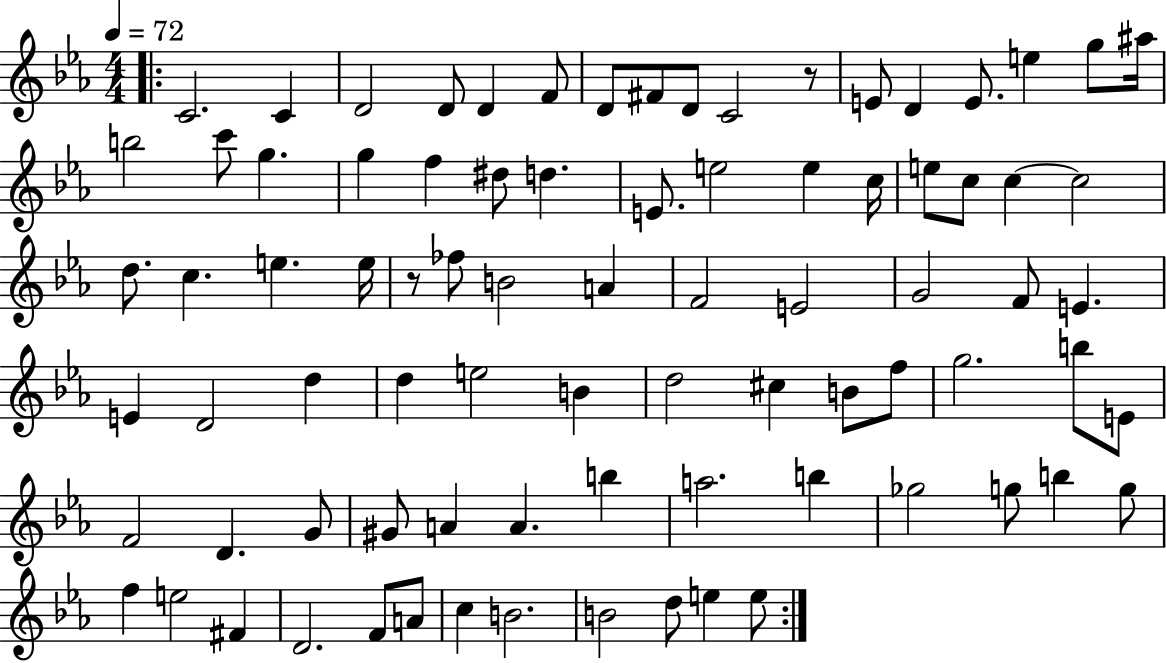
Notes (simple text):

C4/h. C4/q D4/h D4/e D4/q F4/e D4/e F#4/e D4/e C4/h R/e E4/e D4/q E4/e. E5/q G5/e A#5/s B5/h C6/e G5/q. G5/q F5/q D#5/e D5/q. E4/e. E5/h E5/q C5/s E5/e C5/e C5/q C5/h D5/e. C5/q. E5/q. E5/s R/e Fb5/e B4/h A4/q F4/h E4/h G4/h F4/e E4/q. E4/q D4/h D5/q D5/q E5/h B4/q D5/h C#5/q B4/e F5/e G5/h. B5/e E4/e F4/h D4/q. G4/e G#4/e A4/q A4/q. B5/q A5/h. B5/q Gb5/h G5/e B5/q G5/e F5/q E5/h F#4/q D4/h. F4/e A4/e C5/q B4/h. B4/h D5/e E5/q E5/e